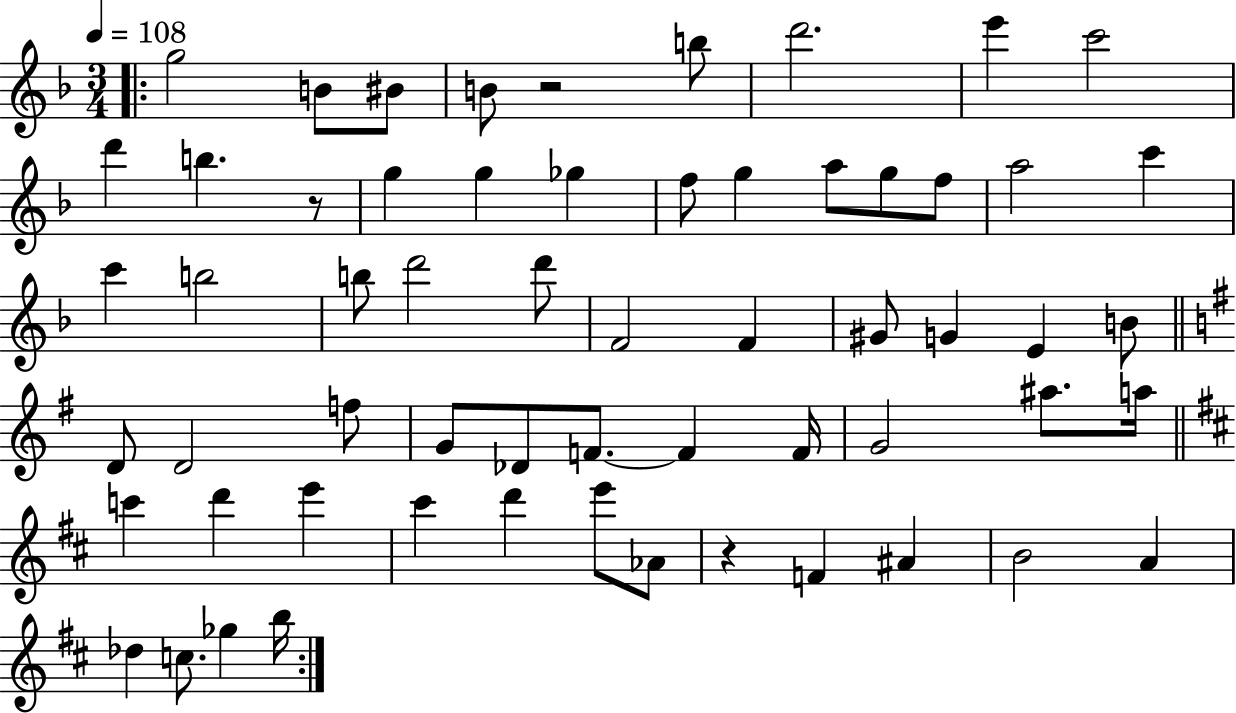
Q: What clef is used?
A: treble